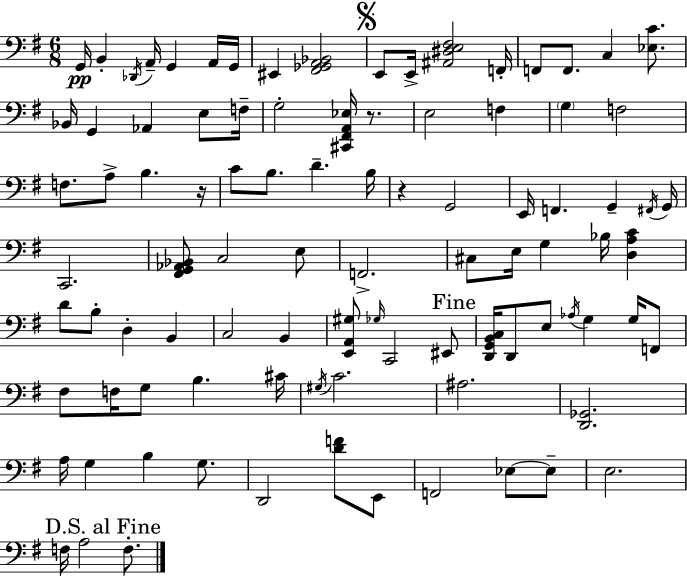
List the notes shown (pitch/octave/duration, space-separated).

G2/s B2/q {Db2/s} A2/s G2/q A2/s G2/s E#2/q [F#2,Gb2,A2,Bb2]/h E2/e E2/s [A#2,D#3,E3,F#3]/h F2/s F2/e F2/e. C3/q [Eb3,C4]/e. Bb2/s G2/q Ab2/q E3/e F3/s G3/h [C#2,F#2,A2,Eb3]/s R/e. E3/h F3/q G3/q F3/h F3/e. A3/e B3/q. R/s C4/e B3/e. D4/q. B3/s R/q G2/h E2/s F2/q. G2/q {F#2/s} G2/s C2/h. [F#2,G2,Ab2,Bb2]/e C3/h E3/e F2/h. C#3/e E3/s G3/q Bb3/s [D3,A3,C4]/q D4/e B3/e D3/q B2/q C3/h B2/q [E2,A2,G#3]/e {Gb3/s} C2/h E#2/e [D2,G2,B2,C3]/s D2/e E3/e {Ab3/s} G3/q G3/s F2/e F#3/e F3/s G3/e B3/q. C#4/s {G#3/s} C4/h. A#3/h. [D2,Gb2]/h. A3/s G3/q B3/q G3/e. D2/h [D4,F4]/e E2/e F2/h Eb3/e Eb3/e E3/h. F3/s A3/h F3/e.